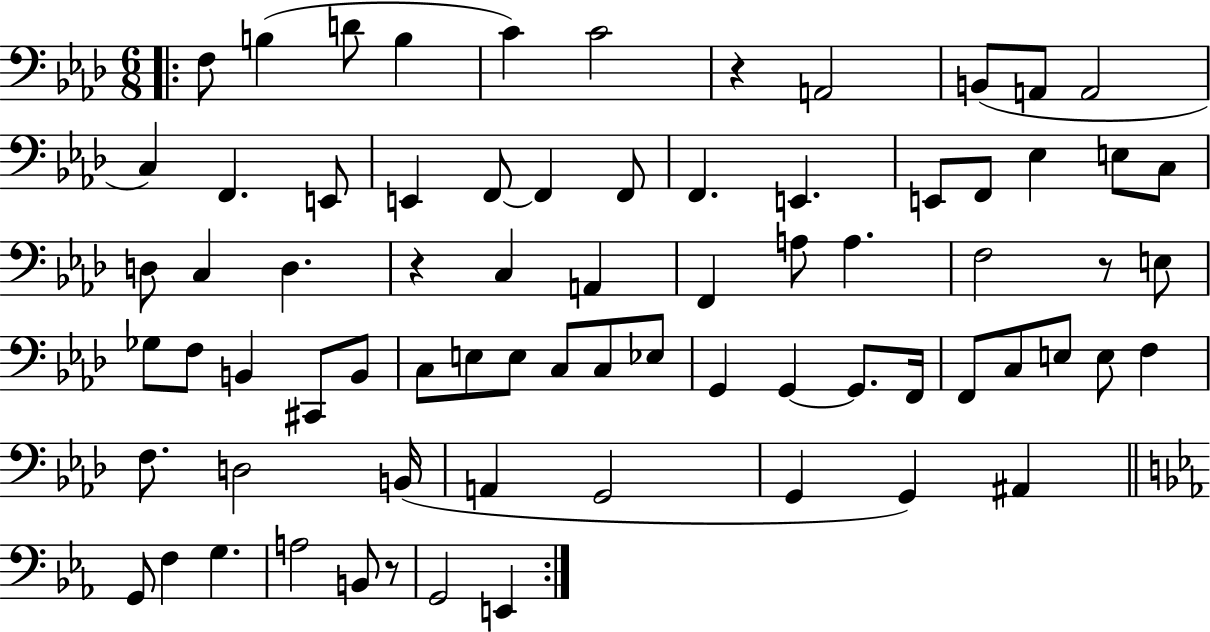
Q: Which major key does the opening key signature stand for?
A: Ab major